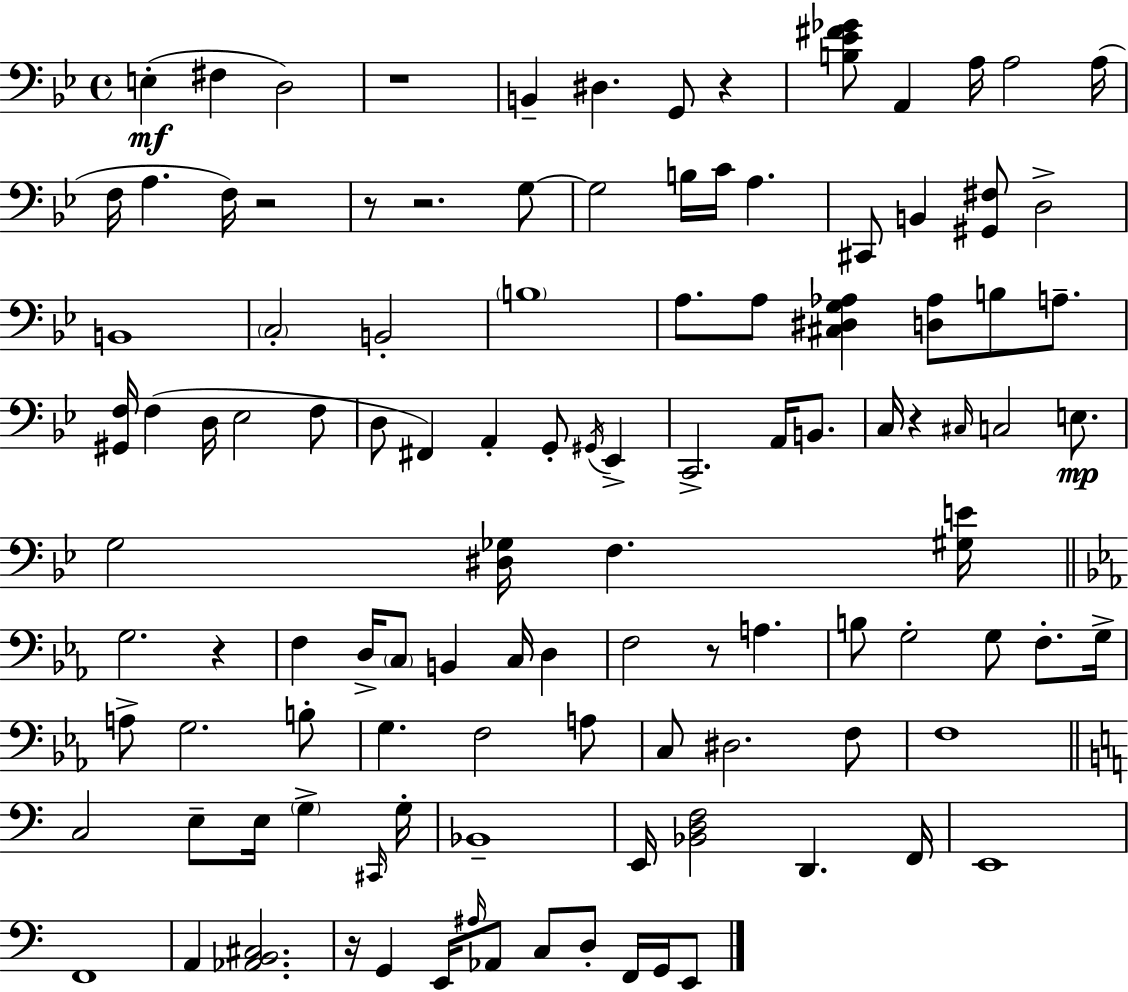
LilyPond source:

{
  \clef bass
  \time 4/4
  \defaultTimeSignature
  \key bes \major
  e4-.(\mf fis4 d2) | r1 | b,4-- dis4. g,8 r4 | <b ees' fis' ges'>8 a,4 a16 a2 a16( | \break f16 a4. f16) r2 | r8 r2. g8~ | g2 b16 c'16 a4. | cis,8 b,4 <gis, fis>8 d2-> | \break b,1 | \parenthesize c2-. b,2-. | \parenthesize b1 | a8. a8 <cis dis g aes>4 <d aes>8 b8 a8.-- | \break <gis, f>16 f4( d16 ees2 f8 | d8 fis,4) a,4-. g,8-. \acciaccatura { gis,16 } ees,4-> | c,2.-> a,16 b,8. | c16 r4 \grace { cis16 } c2 e8.\mp | \break g2 <dis ges>16 f4. <gis e'>16 | \bar "||" \break \key c \minor g2. r4 | f4 d16-> \parenthesize c8 b,4 c16 d4 | f2 r8 a4. | b8 g2-. g8 f8.-. g16-> | \break a8-> g2. b8-. | g4. f2 a8 | c8 dis2. f8 | f1 | \break \bar "||" \break \key c \major c2 e8-- e16 \parenthesize g4-> \grace { cis,16 } g16-. | bes,1-- | e,16 <bes, d f>2 d,4. f,16 | e,1 | \break f,1 | a,4 <aes, b, cis>2. | r16 g,4 e,16 \grace { ais16 } aes,8 c8 d8-. f,16 g,16 e,8 | \bar "|."
}